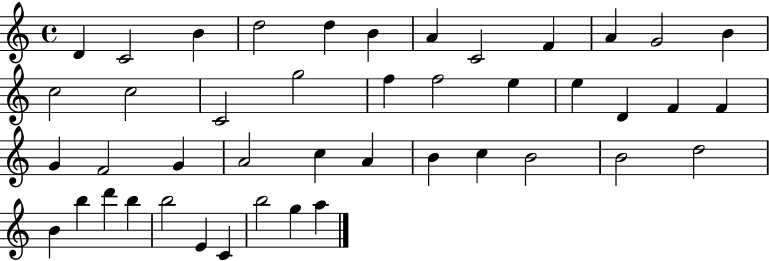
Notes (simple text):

D4/q C4/h B4/q D5/h D5/q B4/q A4/q C4/h F4/q A4/q G4/h B4/q C5/h C5/h C4/h G5/h F5/q F5/h E5/q E5/q D4/q F4/q F4/q G4/q F4/h G4/q A4/h C5/q A4/q B4/q C5/q B4/h B4/h D5/h B4/q B5/q D6/q B5/q B5/h E4/q C4/q B5/h G5/q A5/q